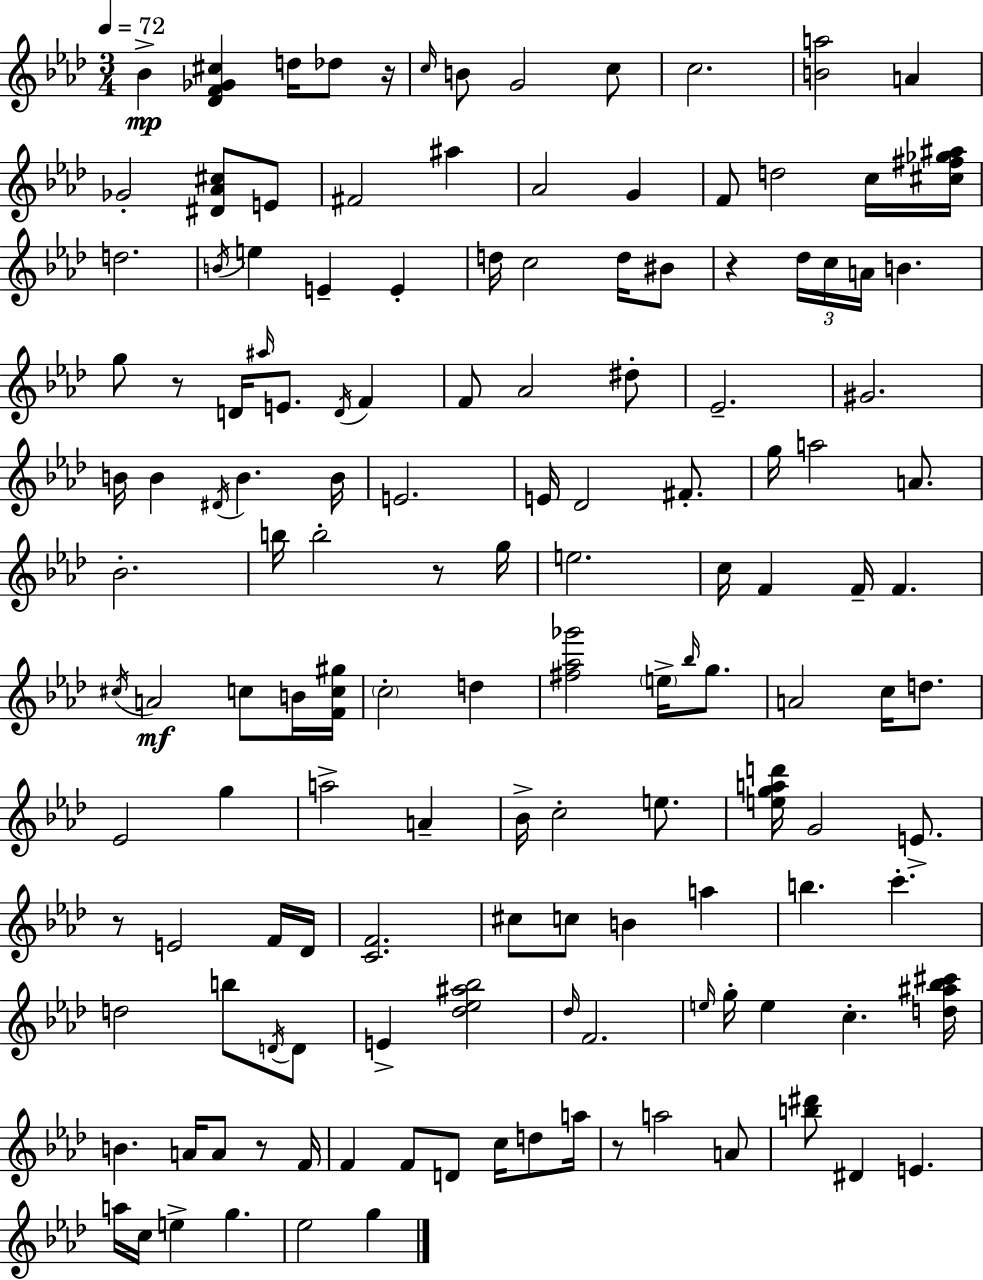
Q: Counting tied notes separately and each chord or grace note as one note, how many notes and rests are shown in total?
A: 142